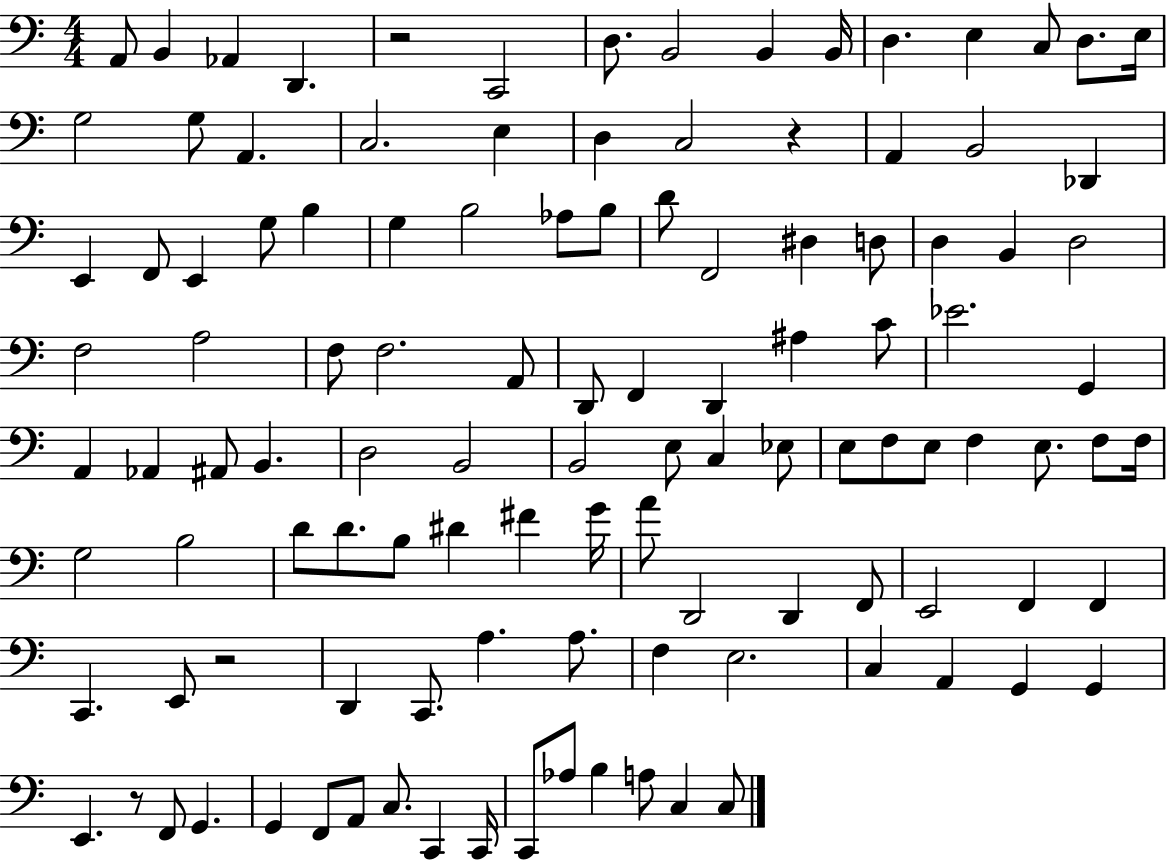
X:1
T:
M:4/4
L:1/8
K:C clef=bass
A,, B,,2 _A,,2 D,,3 | z4 C,,4 | D,3/2 B,,4 B,,2 B,,/2 | D,3 E,2 C, D,3/2 E,/2 |
G,4 G, A,,3 | C,6 E,2 | D,2 C,4 z2 | A,,2 B,,4 _D,,2 |
E,,2 F,, E,,2 G, B,2 | G,2 B,4 _A, B, | D F,,4 ^D,2 =D, | D,2 B,,2 D,4 |
F,4 A,4 | F, F,6 A,, | D,, F,,2 D,,2 ^A,2 C | _E6 G,,2 |
A,,2 _A,,2 ^A,, B,,3 | D,4 B,,4 | B,,4 E, C,2 _E, | E, F, E, F,2 E,3/2 F, F,/2 |
G,4 B,4 | D D3/2 B, ^D2 ^F2 G/2 | A D,,4 D,,2 F,, | E,,4 F,,2 F,,2 |
C,,3 E,, z4 | D,,2 C,,3/2 A,3 A,3/2 | F,2 E,6 | C,2 A,,2 G,,2 G,,2 |
E,,3 z F,, G,,3 | G,,2 F,, A,, C,3/2 C,,2 C,,/2 | C,, _A, B,2 =A, C,2 C, |]